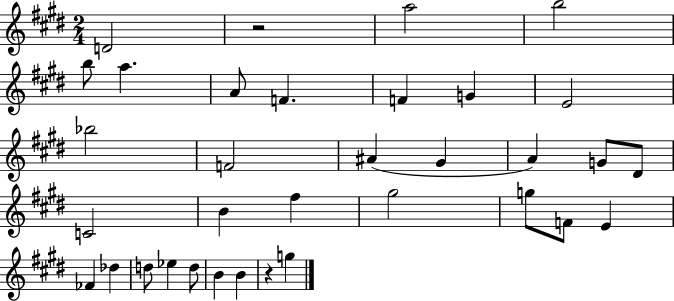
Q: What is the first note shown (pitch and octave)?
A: D4